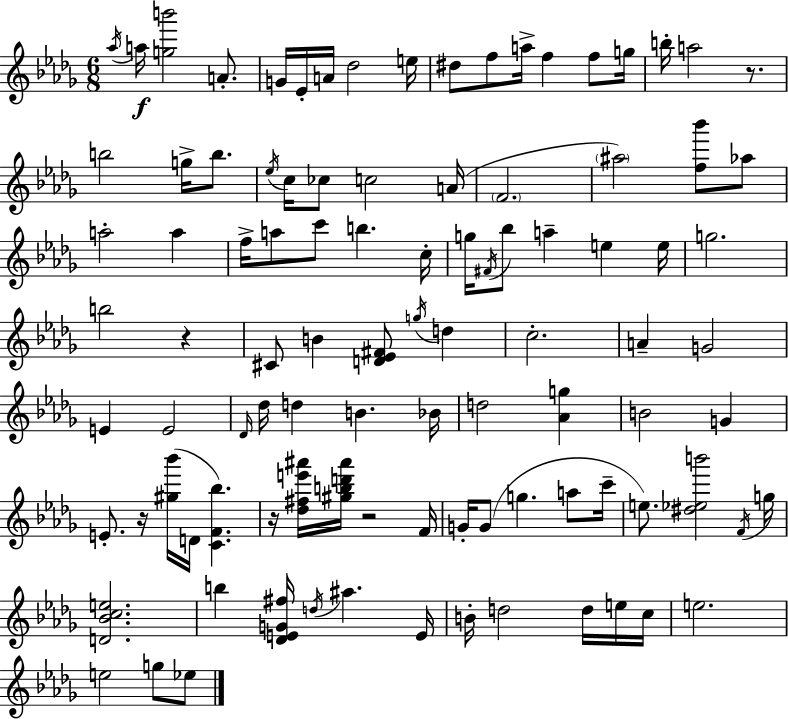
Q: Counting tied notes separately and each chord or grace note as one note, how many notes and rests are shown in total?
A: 99